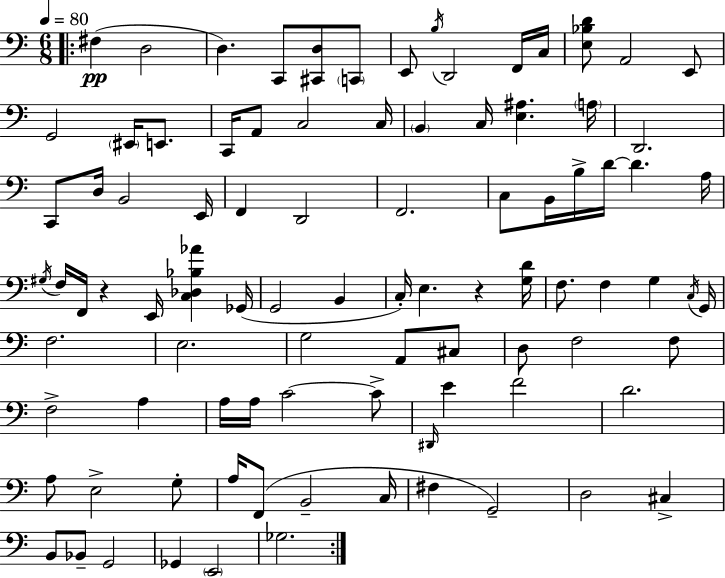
{
  \clef bass
  \numericTimeSignature
  \time 6/8
  \key c \major
  \tempo 4 = 80
  \repeat volta 2 { \bar ".|:" fis4(\pp d2 | d4.) c,8 <cis, d>8 \parenthesize c,8 | e,8 \acciaccatura { b16 } d,2 f,16 c16 | <e bes d'>8 a,2 e,8 | \break g,2 \parenthesize eis,16 e,8. | c,16 a,8 c2 c16 | \parenthesize b,4 c16 <e ais>4. \parenthesize a16 | d,2. | \break c,8 d16 b,2 e,16 | f,4 d,2 | f,2. | c8 b,16 b16-> d'16~ d'4. a16 | \break \acciaccatura { gis16 } f16 f,16 r4 e,16 <c des bes aes'>4 ges,16( | g,2 b,4 | c16-.) e4. r4 <g d'>16 | f8. f4 g4 \acciaccatura { c16 } g,16 | \break f2. | e2. | g2 a,8 cis8 | d8 f2 f8 | \break f2-> a4 | a16 a16 c'2~ c'8-> | \grace { dis,16 } e'4 f'2 | d'2. | \break a8 e2-> g8-. | a16 f,8( b,2-- c16 | fis4 g,2--) | d2 cis4-> | \break b,8 bes,8-- g,2 | ges,4 \parenthesize e,2 | ges2. | }
}